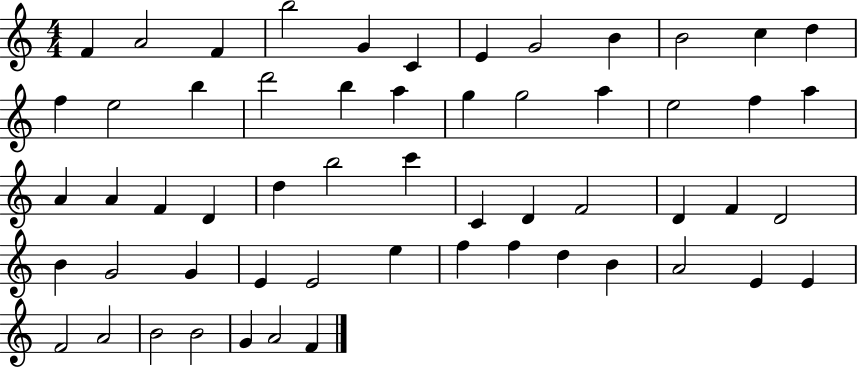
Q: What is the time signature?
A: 4/4